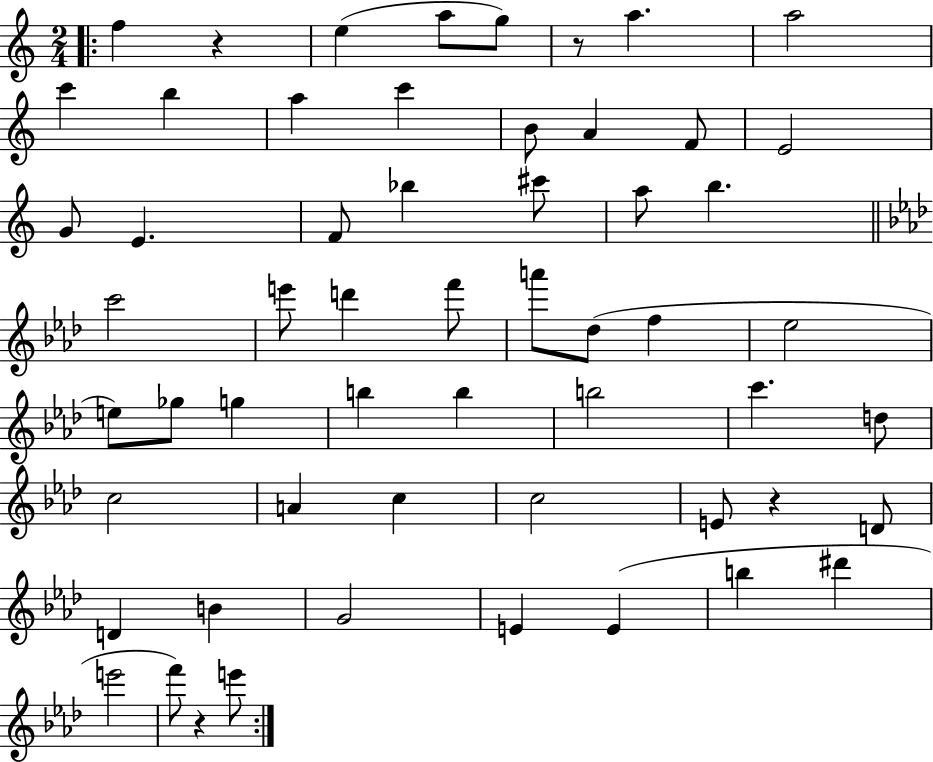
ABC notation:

X:1
T:
M:2/4
L:1/8
K:C
|: f2 z2 | (e2 a g) | z a3 | a4 |
c'2 b2 | a2 c'2 | B A2 F | E4 |
G E3 | F _b2 ^c' | a b3 ||
K:Fm
c'4 | =e' =d'2 f' | =a' (d f2 | e4 |
=e) _g =g2 | =b2 =b2 | =b4 | c'3 =d |
c4 | =A2 c2 | c4 | =E z2 =D |
=D2 =B2 | G4 | =E2 (=E2 | =b2 ^d'2 |
=e'4 | f') z2 =e' :|